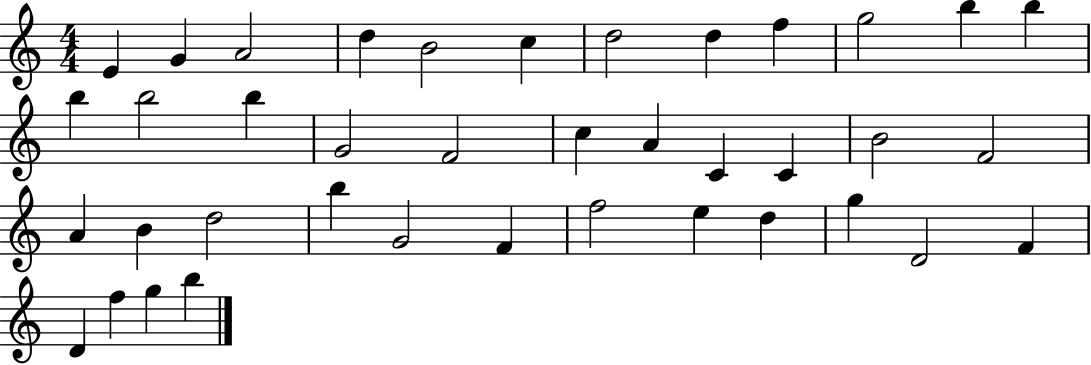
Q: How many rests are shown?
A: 0